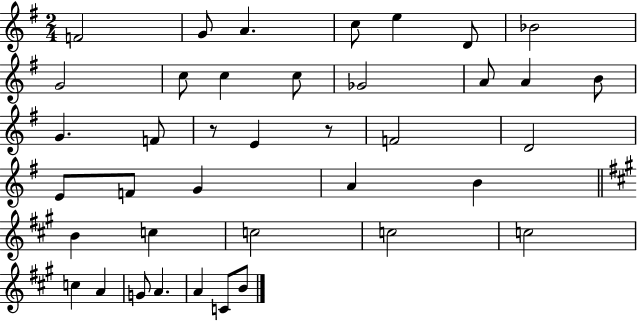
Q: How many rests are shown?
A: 2